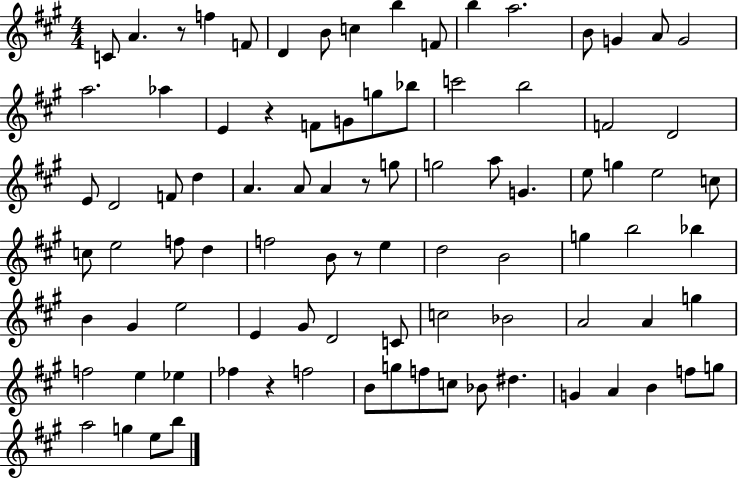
X:1
T:
M:4/4
L:1/8
K:A
=C A3 z =f2 =F | D2 B =c2 b2 =F | b2 a6 | B =G2 A =G4 |
a6 _a2 | E2 z2 =F =G =g _b | =c'4 b4 | =F4 D4 |
E D4 =F d2 | A3 A A2 z =g | =g4 a =G3 | e =g2 e4 =c |
=c e4 =f d2 | =f4 B z e2 | d4 B4 | =g2 b4 _b2 |
B2 G2 e4 | E2 G D4 =C | =c4 _B4 | A4 A2 =g2 |
=f4 e2 _e2 | _f2 z2 =f4 | B =g =f =c _B ^d3 | =G2 A2 B2 =f =g |
a4 =g2 e b |]